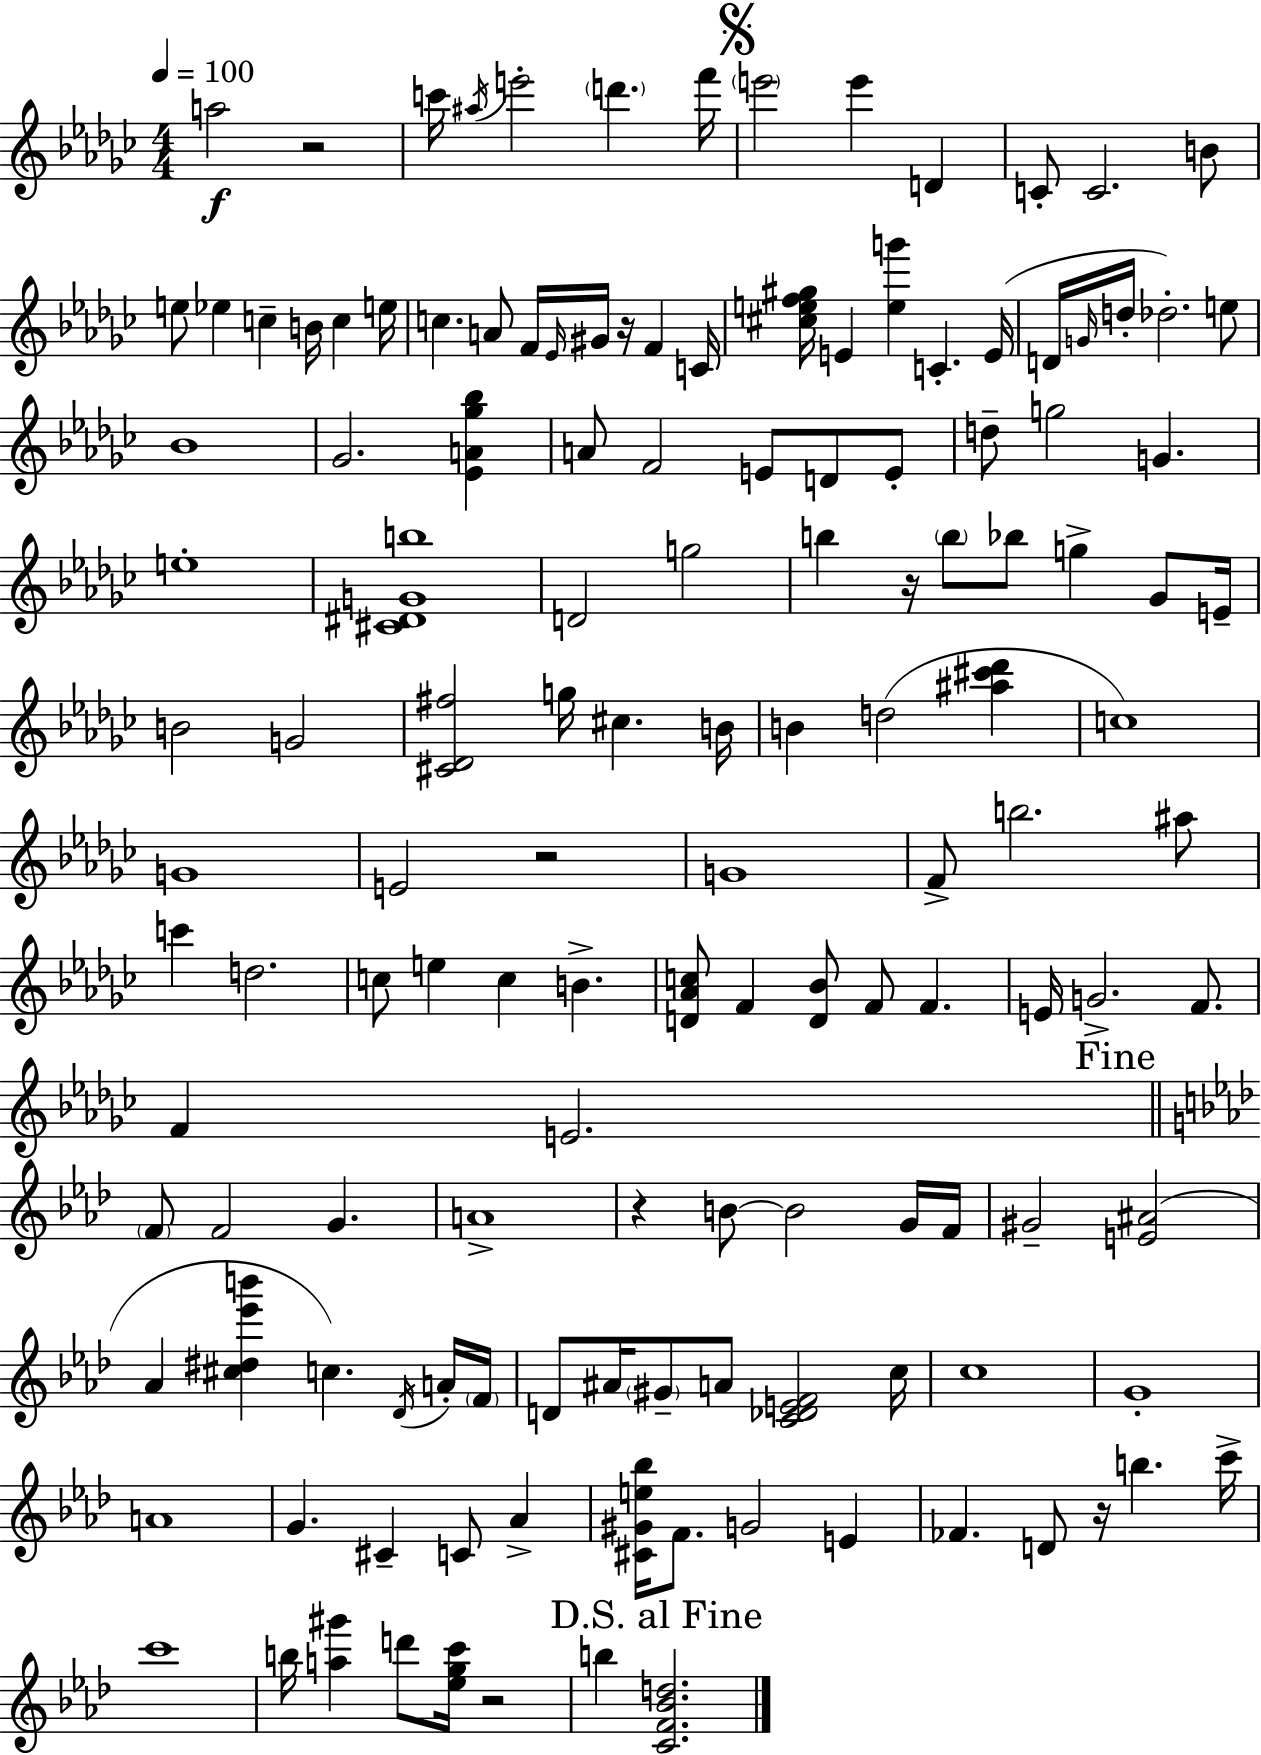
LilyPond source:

{
  \clef treble
  \numericTimeSignature
  \time 4/4
  \key ees \minor
  \tempo 4 = 100
  a''2\f r2 | c'''16 \acciaccatura { ais''16 } e'''2-. \parenthesize d'''4. f'''16 | \mark \markup { \musicglyph "scripts.segno" } \parenthesize e'''2 e'''4 d'4 | c'8-. c'2. b'8 | \break e''8 ees''4 c''4-- b'16 c''4 e''16 | c''4. a'8 f'16 \grace { ees'16 } gis'16 r16 f'4 c'16 | <cis'' e'' f'' gis''>16 e'4 <e'' g'''>4 c'4.-. e'16( | d'16 \grace { g'16 } d''16-. des''2.-.) e''8 | \break bes'1 | ges'2. <ees' a' ges'' bes''>4 | a'8 f'2 e'8 d'8 e'8-. | d''8-- g''2 g'4. | \break e''1-. | <cis' dis' g' b''>1 | d'2 g''2 | b''4 r16 \parenthesize b''8 bes''8 g''4-> ges'8 e'16-- | \break b'2 g'2 | <cis' des' fis''>2 g''16 cis''4. b'16 | b'4 d''2( <ais'' cis''' des'''>4 | c''1) | \break g'1 | e'2 r2 | g'1 | f'8-> b''2. ais''8 | \break c'''4 d''2. | c''8 e''4 c''4 b'4.-> | <d' aes' c''>8 f'4 <d' bes'>8 f'8 f'4. | e'16 g'2.-> f'8. | \break f'4 e'2. | \once \override Score.RehearsalMark.break-visibility = #begin-of-line-invisible \once \override Score.RehearsalMark.self-alignment-X = #RIGHT \mark "Fine" \bar "||" \break \key f \minor \parenthesize f'8 f'2 g'4. | a'1-> | r4 b'8~ b'2 g'16 f'16 | gis'2-- <e' ais'>2( | \break aes'4 <cis'' dis'' ees''' b'''>4 c''4.) \acciaccatura { des'16 } a'16-. \parenthesize f'16 | d'8 ais'16 \parenthesize gis'8-- a'8 <c' des' e' f'>2 c''16 | c''1 | g'1-. | \break a'1 | g'4. cis'4-- c'8 aes'4-> | <cis' gis' e'' bes''>16 f'8. g'2 e'4 | fes'4. d'8 r16 b''4. c'''16-> | \break c'''1 | b''16 <a'' gis'''>4 d'''8 <ees'' g'' c'''>16 r2 | b''4 <c' f' bes' d''>2. | \once \override Score.RehearsalMark.break-visibility = #begin-of-line-invisible \once \override Score.RehearsalMark.self-alignment-X = #RIGHT \mark "D.S. al Fine" \bar "|."
}